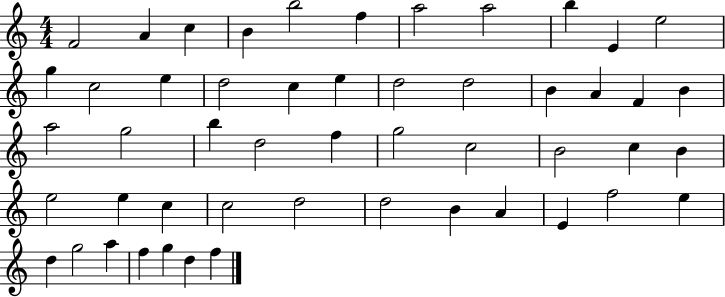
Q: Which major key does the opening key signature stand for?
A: C major